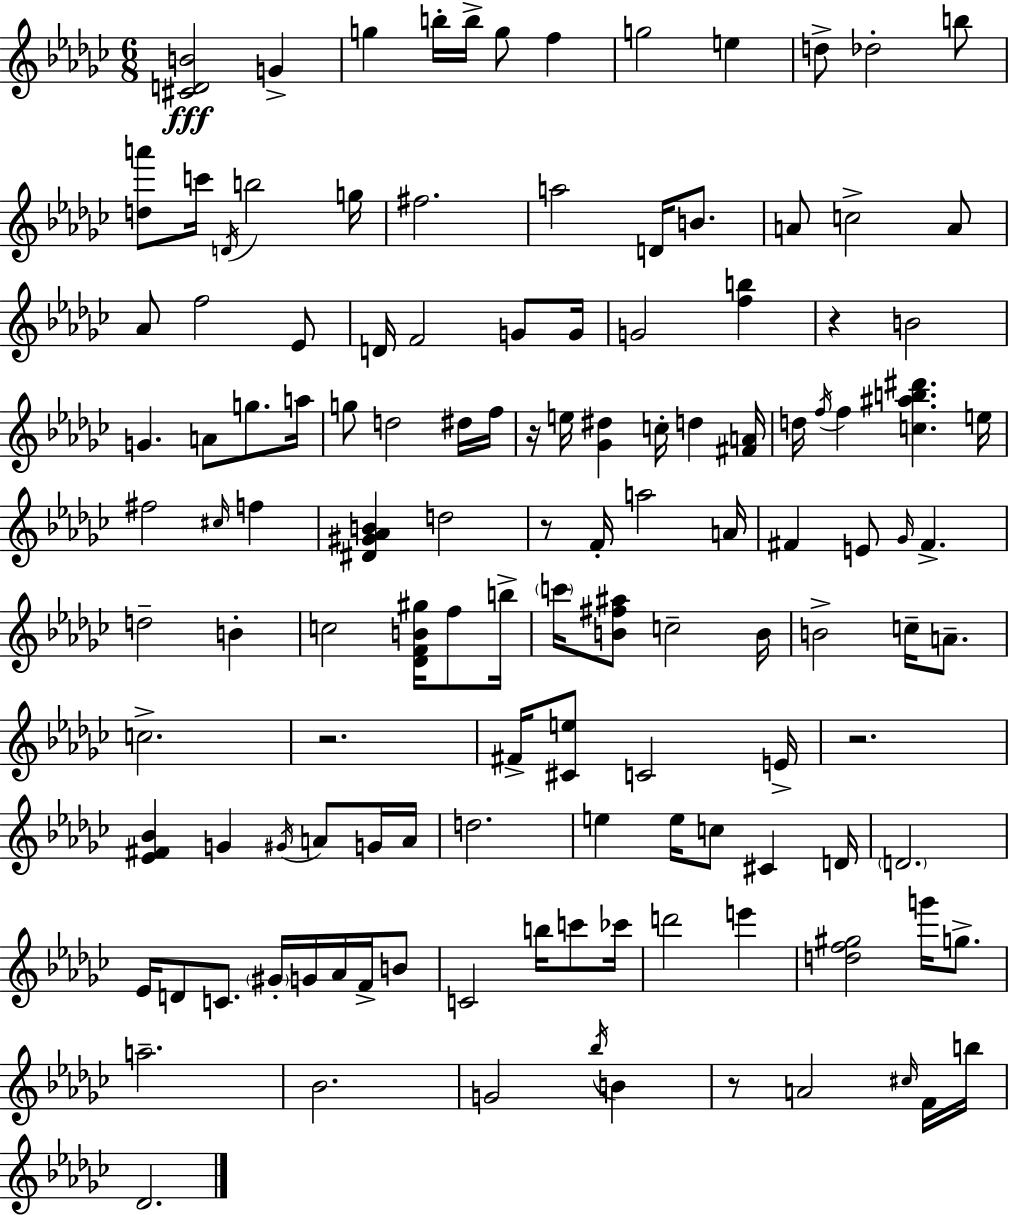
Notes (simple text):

[C#4,D4,B4]/h G4/q G5/q B5/s B5/s G5/e F5/q G5/h E5/q D5/e Db5/h B5/e [D5,A6]/e C6/s {D4/s} B5/h G5/s F#5/h. A5/h D4/s B4/e. A4/e C5/h A4/e Ab4/e F5/h Eb4/e D4/s F4/h G4/e G4/s G4/h [F5,B5]/q R/q B4/h G4/q. A4/e G5/e. A5/s G5/e D5/h D#5/s F5/s R/s E5/s [Gb4,D#5]/q C5/s D5/q [F#4,A4]/s D5/s {F5/s} F5/q [C5,A#5,B5,D#6]/q. E5/s F#5/h {C#5/s} F5/q [D#4,G#4,Ab4,B4]/q D5/h R/e F4/s A5/h A4/s F#4/q E4/e {Gb4/s} F#4/q. D5/h B4/q C5/h [Db4,F4,B4,G#5]/s F5/e B5/s C6/s [B4,F#5,A#5]/e C5/h B4/s B4/h C5/s A4/e. C5/h. R/h. F#4/s [C#4,E5]/e C4/h E4/s R/h. [Eb4,F#4,Bb4]/q G4/q {G#4/s} A4/e G4/s A4/s D5/h. E5/q E5/s C5/e C#4/q D4/s D4/h. Eb4/s D4/e C4/e. G#4/s G4/s Ab4/s F4/s B4/e C4/h B5/s C6/e Cb6/s D6/h E6/q [D5,F5,G#5]/h G6/s G5/e. A5/h. Bb4/h. G4/h {Bb5/s} B4/q R/e A4/h {C#5/s} F4/s B5/s Db4/h.